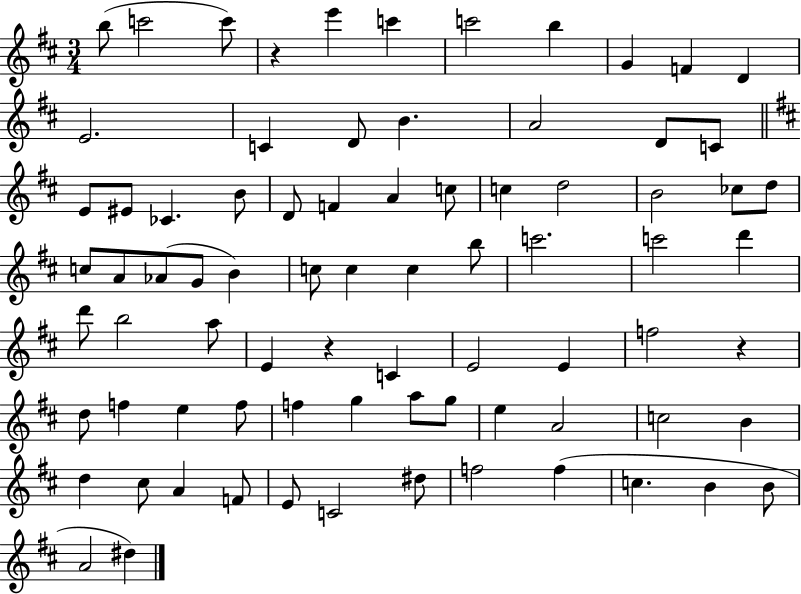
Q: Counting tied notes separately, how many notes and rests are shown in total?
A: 79